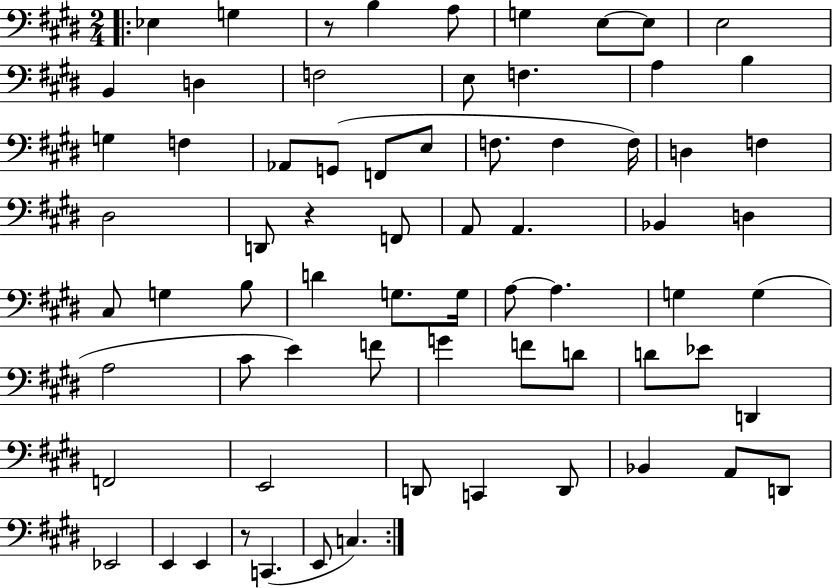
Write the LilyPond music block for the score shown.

{
  \clef bass
  \numericTimeSignature
  \time 2/4
  \key e \major
  \repeat volta 2 { \bar ".|:" ees4 g4 | r8 b4 a8 | g4 e8~ e8 | e2 | \break b,4 d4 | f2 | e8 f4. | a4 b4 | \break g4 f4 | aes,8 g,8( f,8 e8 | f8. f4 f16) | d4 f4 | \break dis2 | d,8 r4 f,8 | a,8 a,4. | bes,4 d4 | \break cis8 g4 b8 | d'4 g8. g16 | a8~ a4. | g4 g4( | \break a2 | cis'8 e'4) f'8 | g'4 f'8 d'8 | d'8 ees'8 d,4 | \break f,2 | e,2 | d,8 c,4 d,8 | bes,4 a,8 d,8 | \break ees,2 | e,4 e,4 | r8 c,4.( | e,8 c4.) | \break }
}